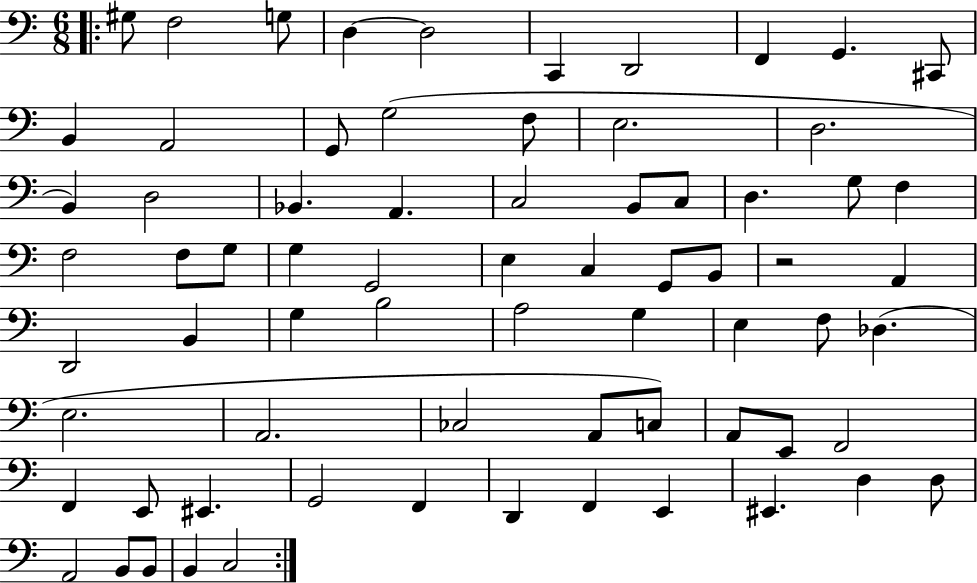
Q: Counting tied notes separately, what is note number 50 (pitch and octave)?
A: A2